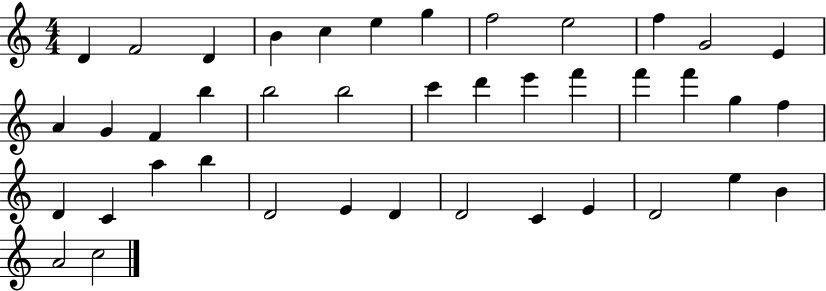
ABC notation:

X:1
T:
M:4/4
L:1/8
K:C
D2 F4 D2 | B2 c2 e2 g2 | f4 e4 | f2 G4 E2 |
A2 G2 F2 b2 | b4 b4 | c'2 d'2 e'2 f'2 | f'2 f'2 g2 f2 |
D2 C2 a2 b2 | D4 E2 D2 | D4 C2 E2 | D4 e2 B2 |
A4 c4 |]